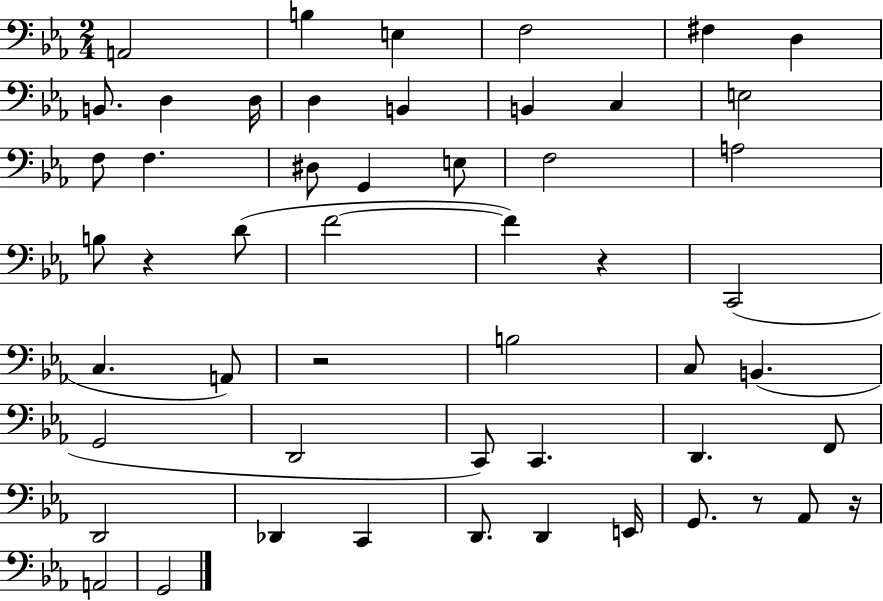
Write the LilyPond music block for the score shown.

{
  \clef bass
  \numericTimeSignature
  \time 2/4
  \key ees \major
  a,2 | b4 e4 | f2 | fis4 d4 | \break b,8. d4 d16 | d4 b,4 | b,4 c4 | e2 | \break f8 f4. | dis8 g,4 e8 | f2 | a2 | \break b8 r4 d'8( | f'2~ | f'4) r4 | c,2( | \break c4. a,8) | r2 | b2 | c8 b,4.( | \break g,2 | d,2 | c,8) c,4. | d,4. f,8 | \break d,2 | des,4 c,4 | d,8. d,4 e,16 | g,8. r8 aes,8 r16 | \break a,2 | g,2 | \bar "|."
}